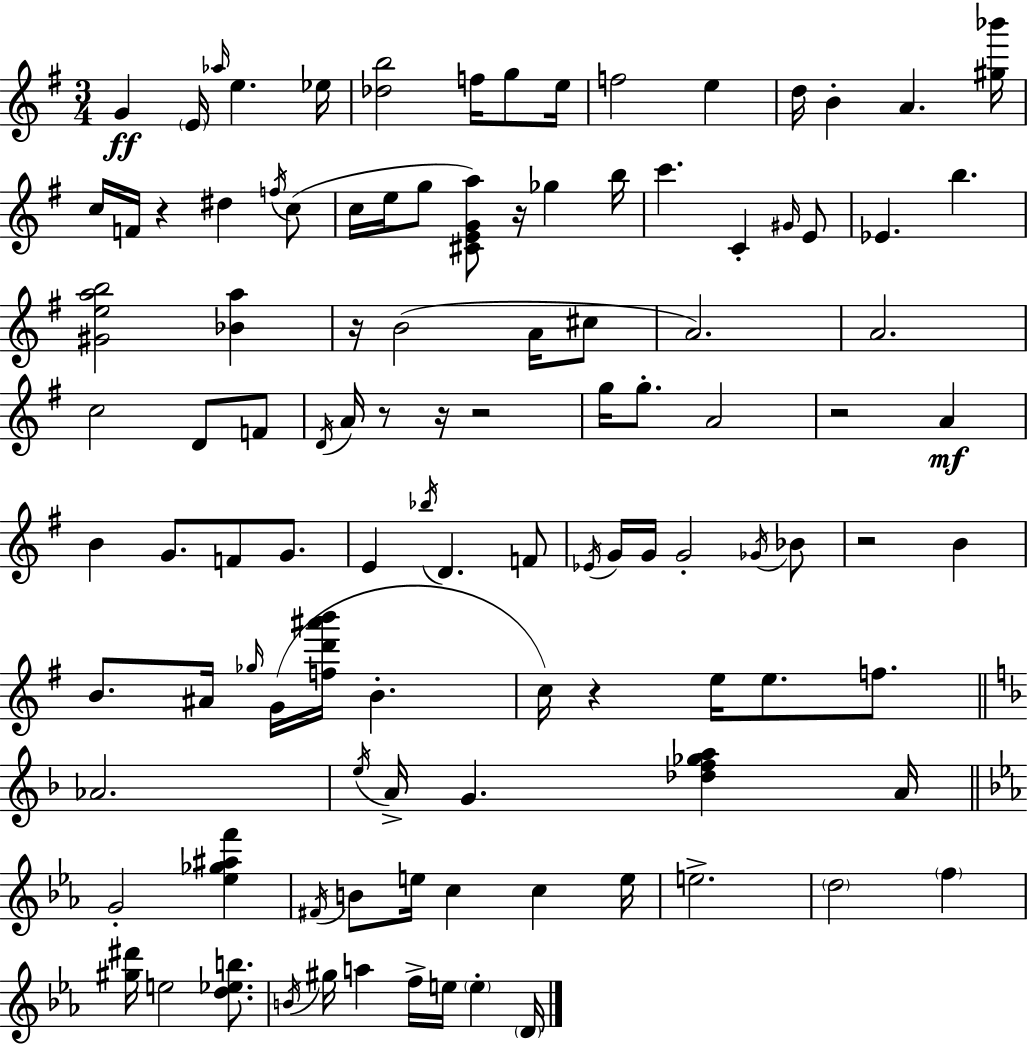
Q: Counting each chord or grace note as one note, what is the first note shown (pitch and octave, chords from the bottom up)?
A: G4